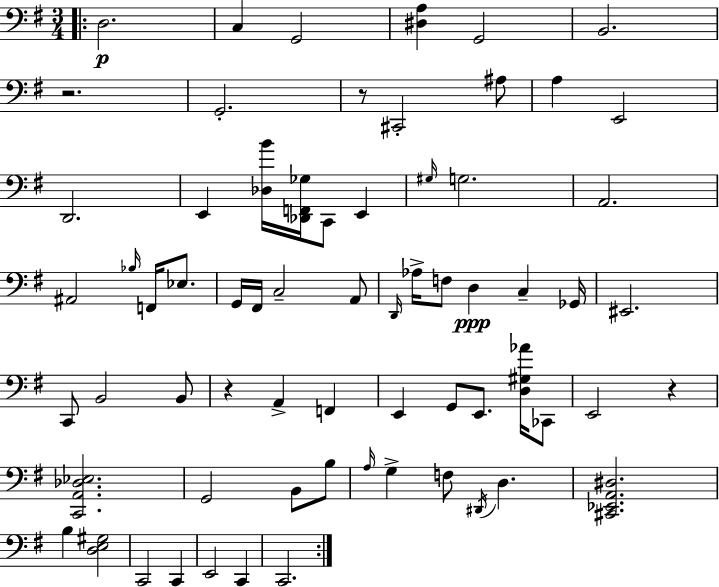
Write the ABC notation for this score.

X:1
T:
M:3/4
L:1/8
K:G clef=bass
|: !p!D,6 | C,2 G,,4 | [^D,A,]2 G,,4 | B,,6 |
z6 | .G,,6 | z .^C,,4 ^A, | A,2 E,,4 |
D,,6 | E,,2 [_D,B]/2 [_D,,=F,,_G,]/2 C,, E,,2 | {^G,/2} =G,6 | A,,6 |
^A,,4 {_B,/2} =F,,/2 _E,3/2 | G,,/2 F,,/2 !tenuto!C,4 A,, | {D,,/2} !accent!_A,/2 =F, !ppp!D,2 !tenuto!C,2 _G,,/2 | ^E,,6 |
C,, B,,4 B,, | z2 !accent!A,,2 =F,,2 | E,,2 G,, E,,3/2 [D,^G,_A]/2 _C,, | E,,4 z2 |
[C,,A,,_D,_E,]6 | G,,4 B,, B, | {A,/2} !accent!G,2 =F, {/^D,,/2} =D,3 | [^C,,_E,,A,,^D,]6 |
B,2 [D,E,^G,]4 | C,,4 C,,2 | E,,4 C,,2 | C,,6 :|